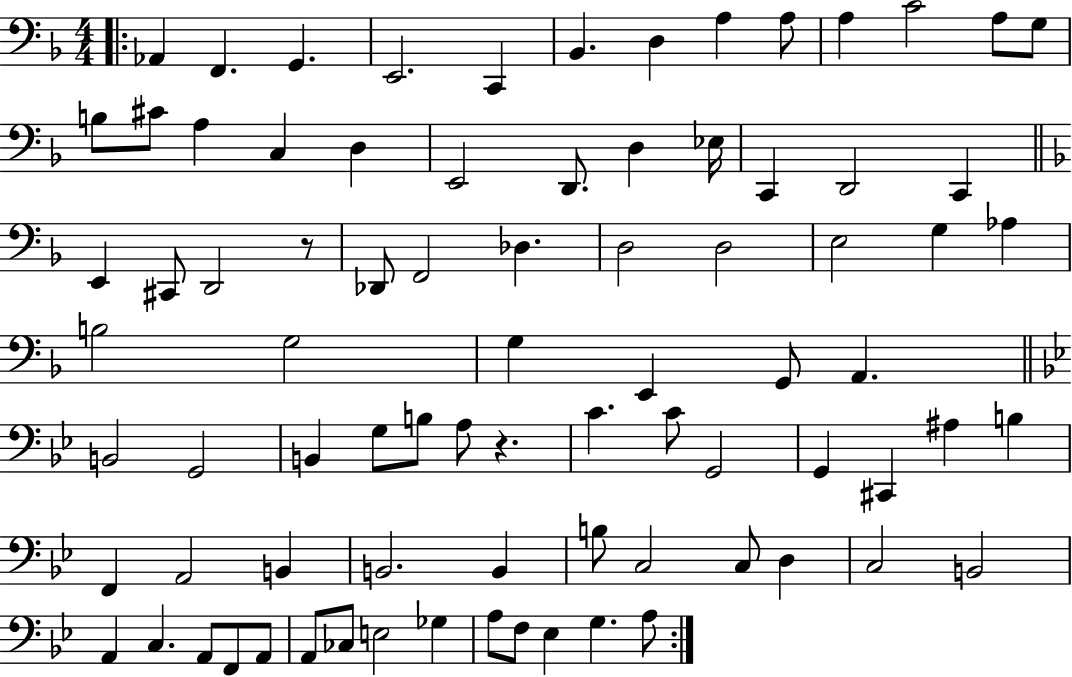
X:1
T:
M:4/4
L:1/8
K:F clef=bass
|: _A,,2 F,,3 G,,3 | E,,6 C,,2 | B,,3 D,2 A,2 A, | A,2 C4 A, G, |
=B, ^C A,2 =C,2 D,2 | E,,4 D,,3/2 D,2 _E,/2 | C,,2 D,,4 C,,2 ||
K:Dm clef=bass
E,,2 ^C,, D,,4 z | _D,, F,,4 _D,3 | D,4 D,4 | E,4 G,2 _A,2 |
=B,4 G,4 | G,2 E,,2 G,, A,,3 ||
K:Gm clef=bass
=B,,4 G,,4 | =B,,2 G, =B, A, z3 | C3 C G,,4 | G,,2 ^C,,2 ^A,2 =B,2 |
F,,2 A,,4 =B,,2 | =B,,6 =B,,2 | =B, C,4 C, D,2 | C,4 =B,,4 |
A,,2 C,3 A,, F,, A,, | A,, _C, =E,4 _G,2 | A, F, E,2 G,3 A, :|